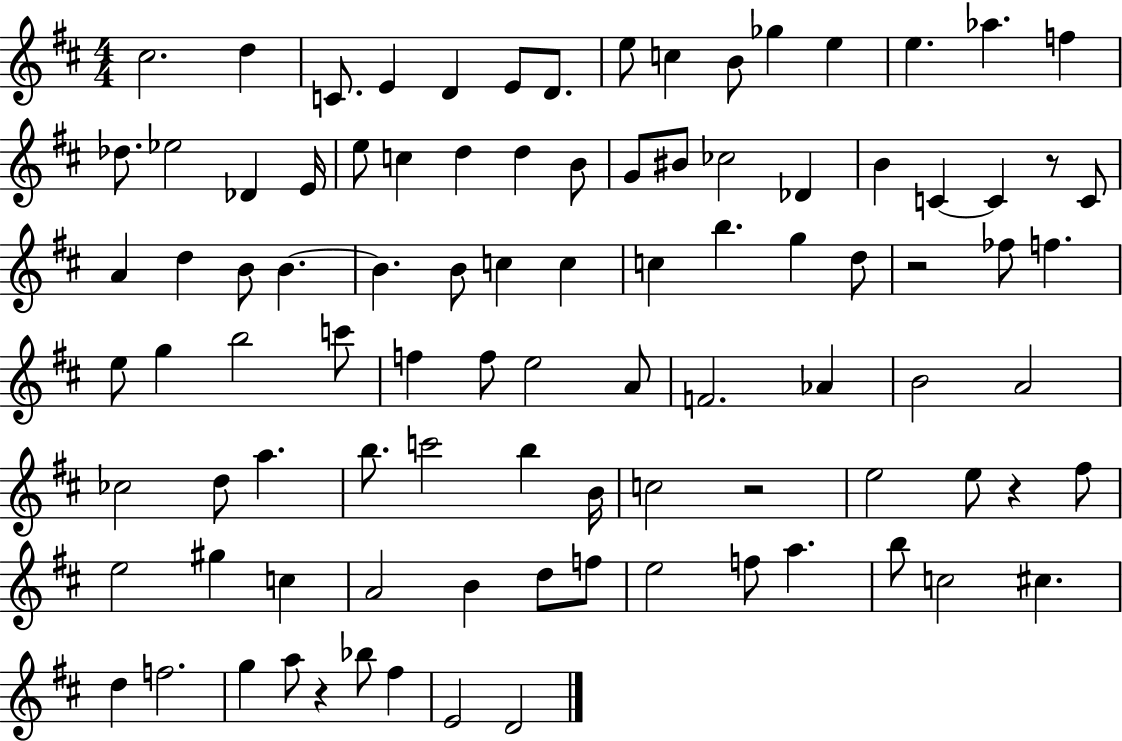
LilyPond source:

{
  \clef treble
  \numericTimeSignature
  \time 4/4
  \key d \major
  cis''2. d''4 | c'8. e'4 d'4 e'8 d'8. | e''8 c''4 b'8 ges''4 e''4 | e''4. aes''4. f''4 | \break des''8. ees''2 des'4 e'16 | e''8 c''4 d''4 d''4 b'8 | g'8 bis'8 ces''2 des'4 | b'4 c'4~ c'4 r8 c'8 | \break a'4 d''4 b'8 b'4.~ | b'4. b'8 c''4 c''4 | c''4 b''4. g''4 d''8 | r2 fes''8 f''4. | \break e''8 g''4 b''2 c'''8 | f''4 f''8 e''2 a'8 | f'2. aes'4 | b'2 a'2 | \break ces''2 d''8 a''4. | b''8. c'''2 b''4 b'16 | c''2 r2 | e''2 e''8 r4 fis''8 | \break e''2 gis''4 c''4 | a'2 b'4 d''8 f''8 | e''2 f''8 a''4. | b''8 c''2 cis''4. | \break d''4 f''2. | g''4 a''8 r4 bes''8 fis''4 | e'2 d'2 | \bar "|."
}